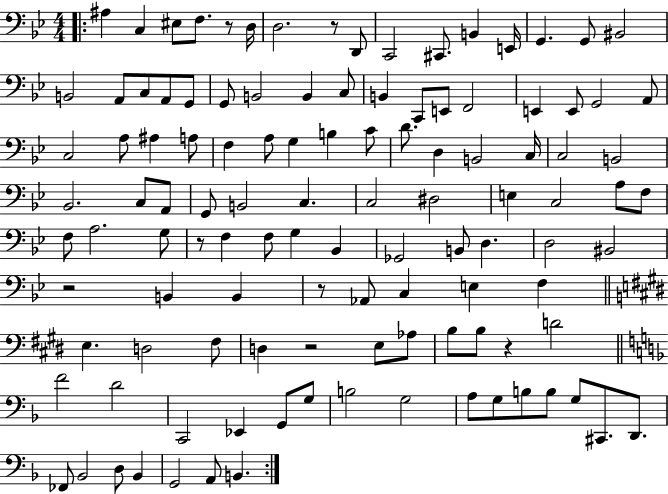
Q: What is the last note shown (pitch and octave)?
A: B2